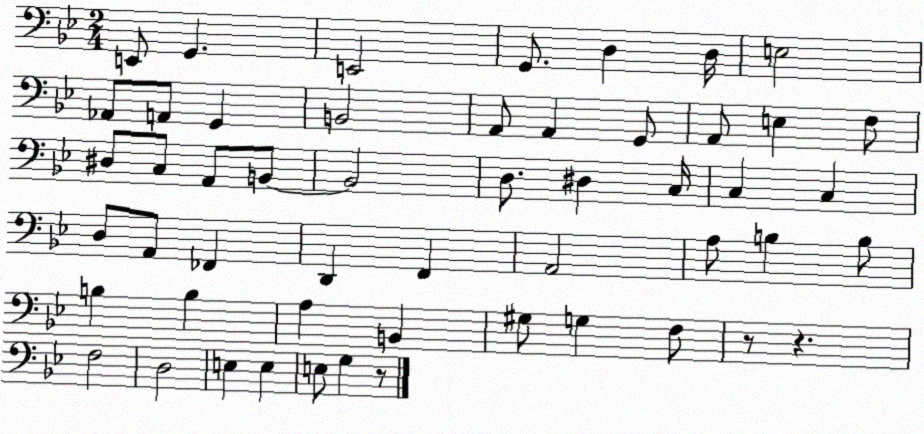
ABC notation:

X:1
T:
M:2/4
L:1/8
K:Bb clef=bass
=E,, G,,3 | =E,,4 | G,,3/2 D,2 D,/2 | =E,4 |
_A,, =A,, G,,2 | =B,,4 | A,, A,,2 G,, | A,, =E,2 F, |
^D, C, A,, =B,,- | =B,,4 | D,3/2 ^D,2 C,/2 | C,2 C,2 |
D, A,, _F,,2 | D,,2 F,,2 | A,,4 | A, =B,2 =B, |
=B,2 =B,2 | A,2 =B,,2 | ^G, =G,2 F, | z z3 |
F,4 | D,4 | =E,2 =E,2 | =E, G,2 z |]